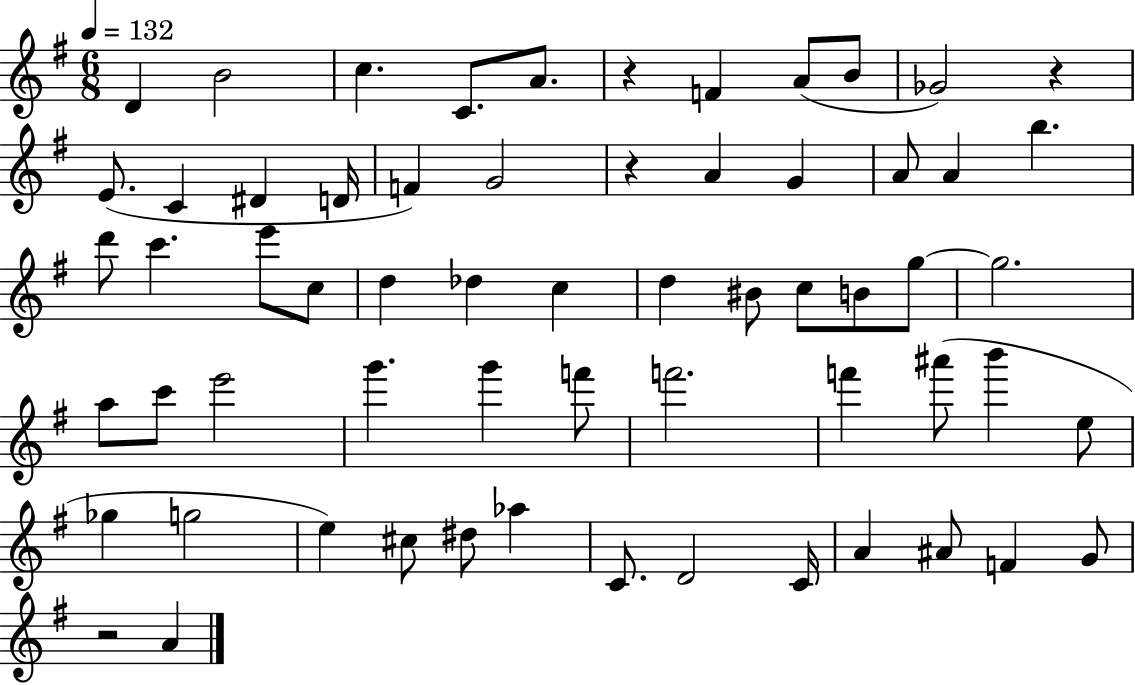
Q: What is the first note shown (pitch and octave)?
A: D4